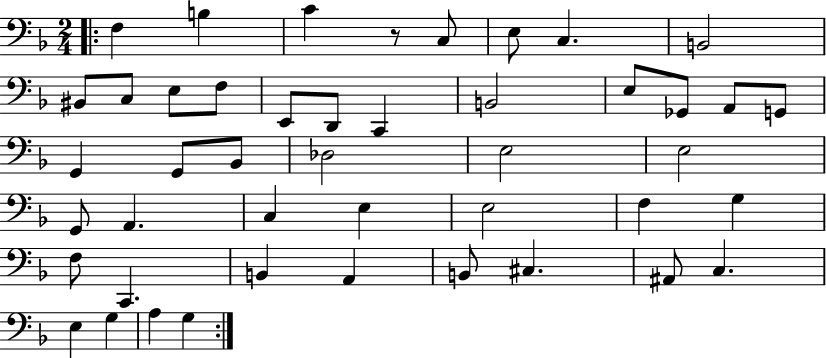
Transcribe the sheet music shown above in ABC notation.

X:1
T:
M:2/4
L:1/8
K:F clef=bass
|: F,2 =B,2 | C2 z C, | E, C,3 | =B,,4 |
^B,, C, E, F, | E,, D,, C,,2 | =B,,4 | E, _G,, A,, =G,, |
G,,2 G,, B,, | _D,4 | E,4 | E,4 |
G,, A,,3 | C,2 E,2 | E,4 | F,2 G,2 |
F, C,,3 | =B,,2 A,,2 | =B,, ^C,3 | ^A,, C,3 |
E,2 G,2 | A,2 G,2 :|